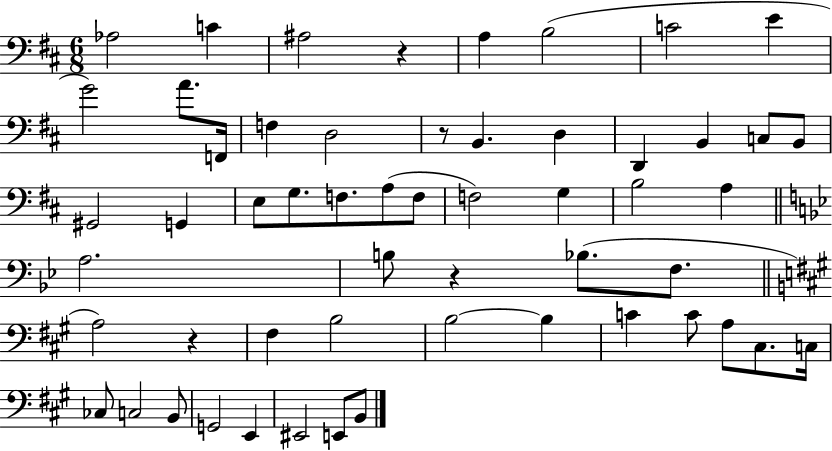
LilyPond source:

{
  \clef bass
  \numericTimeSignature
  \time 6/8
  \key d \major
  aes2 c'4 | ais2 r4 | a4 b2( | c'2 e'4 | \break g'2) a'8. f,16 | f4 d2 | r8 b,4. d4 | d,4 b,4 c8 b,8 | \break gis,2 g,4 | e8 g8. f8. a8( f8 | f2) g4 | b2 a4 | \break \bar "||" \break \key g \minor a2. | b8 r4 bes8.( f8. | \bar "||" \break \key a \major a2) r4 | fis4 b2 | b2~ b4 | c'4 c'8 a8 cis8. c16 | \break ces8 c2 b,8 | g,2 e,4 | eis,2 e,8 b,8 | \bar "|."
}